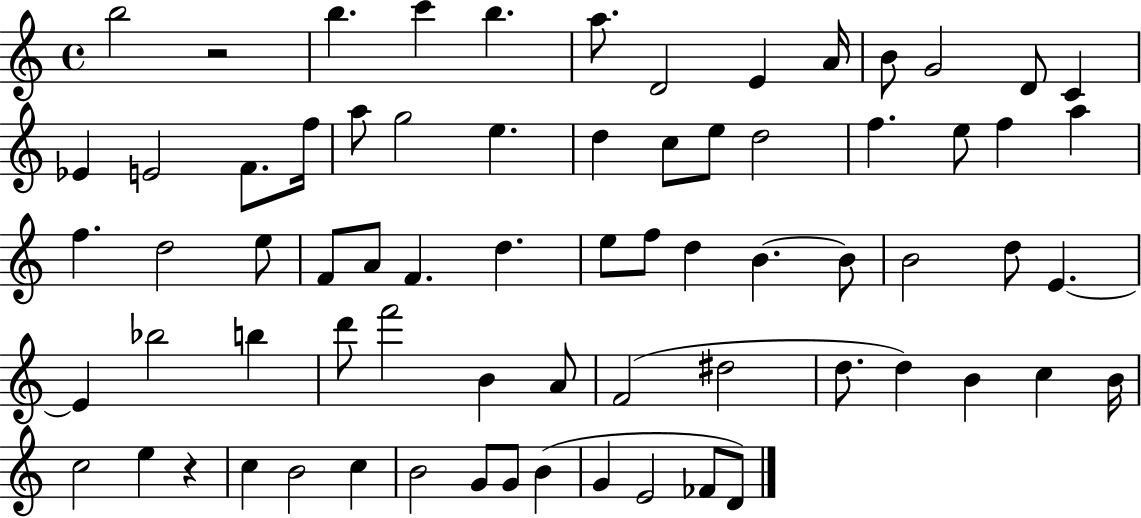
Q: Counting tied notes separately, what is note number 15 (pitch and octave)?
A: F4